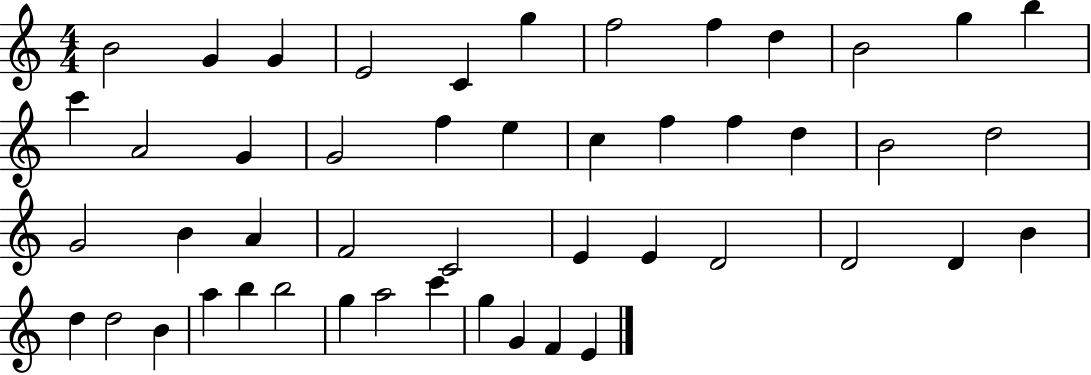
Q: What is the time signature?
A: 4/4